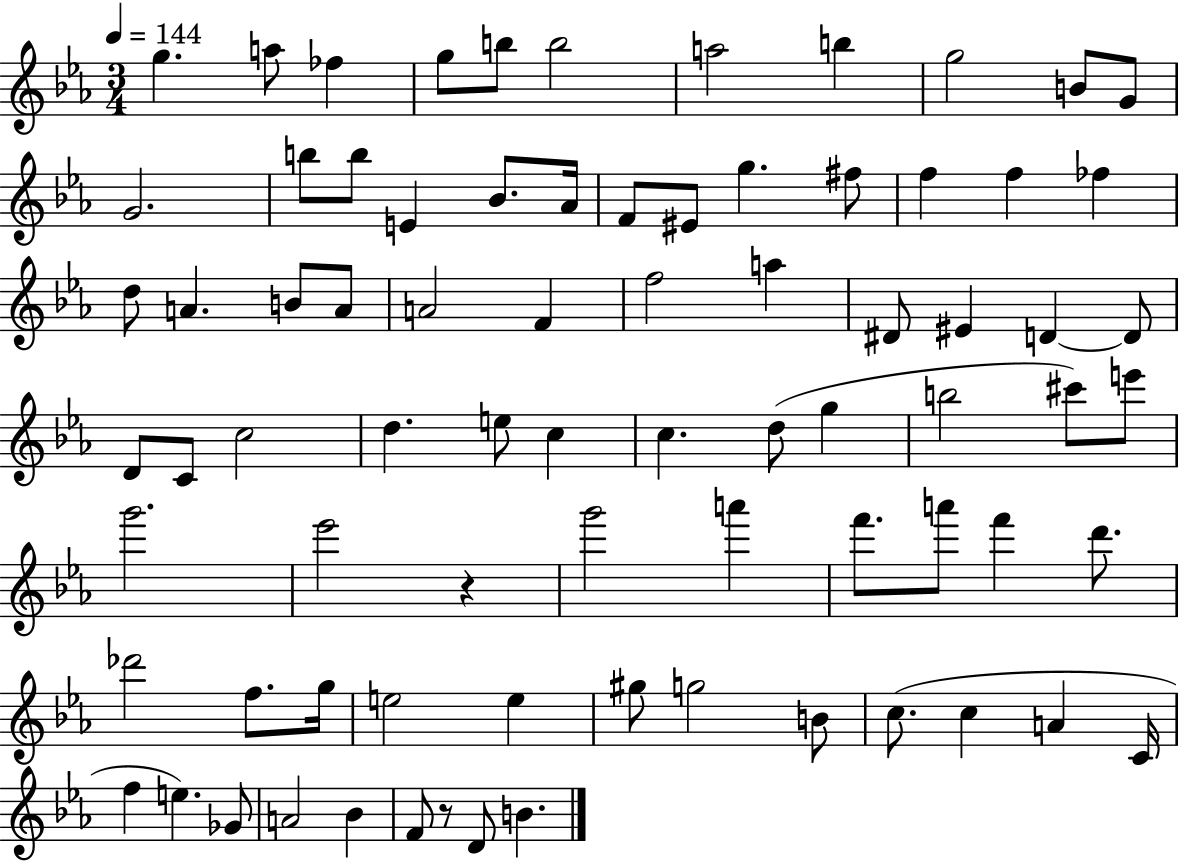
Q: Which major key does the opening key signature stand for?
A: Eb major